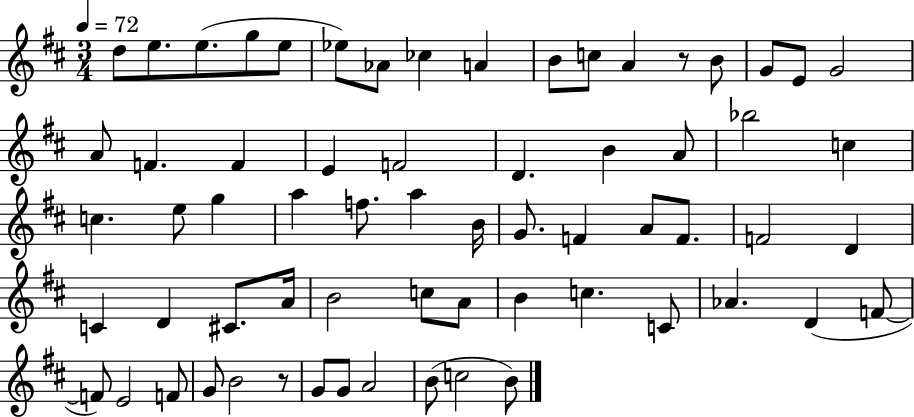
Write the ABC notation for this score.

X:1
T:
M:3/4
L:1/8
Q:1/4=72
K:D
d e3/2 (e3/2 g e | _e) _A _c2 =A2 | B =c A2 z B | G E G4 |
A =F3 =F2 | E2 =F4 | D3 B2 A | _b4 =c2 |
=c3 e g2 | a2 =f3/2 a2 B/2 | G3/2 =F2 A =F3/2 | =F4 D2 |
=C2 D2 ^C3/2 A/2 | B4 =c A | B2 =c3 =C | _A3 (D2 =F- |
=F) E4 =F | G B4 z | G G A4 | (B =c4 B) |]